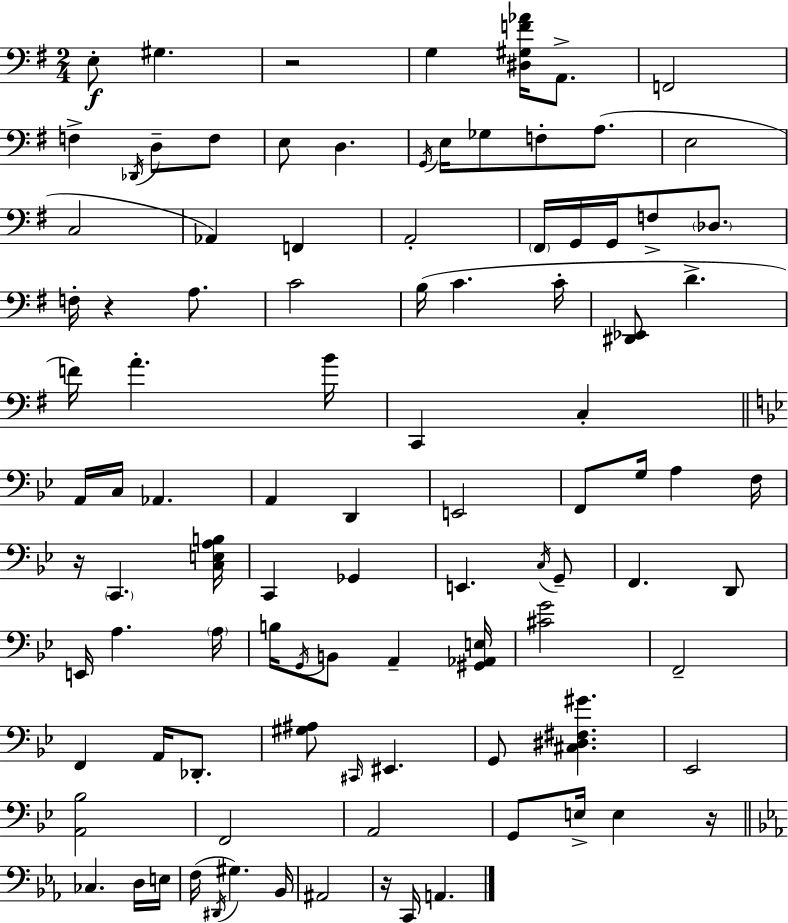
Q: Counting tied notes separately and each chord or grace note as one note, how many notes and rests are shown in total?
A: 99